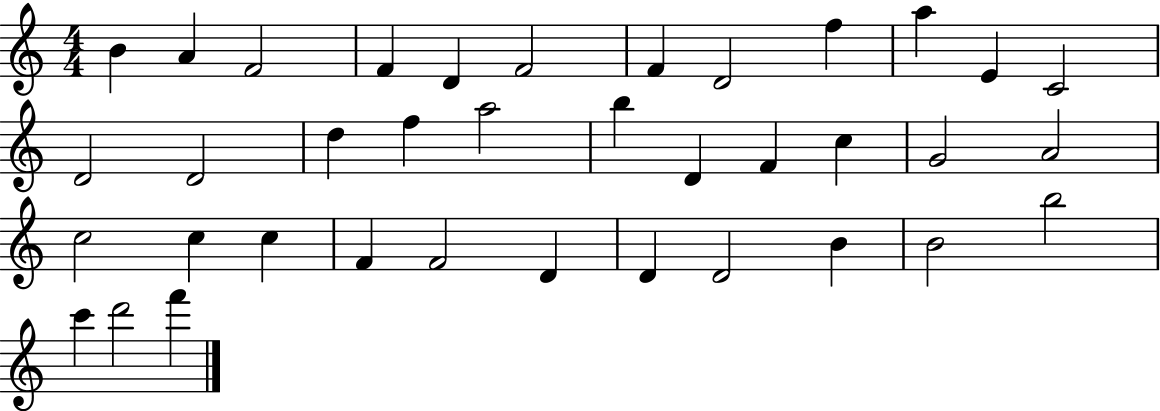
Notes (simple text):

B4/q A4/q F4/h F4/q D4/q F4/h F4/q D4/h F5/q A5/q E4/q C4/h D4/h D4/h D5/q F5/q A5/h B5/q D4/q F4/q C5/q G4/h A4/h C5/h C5/q C5/q F4/q F4/h D4/q D4/q D4/h B4/q B4/h B5/h C6/q D6/h F6/q